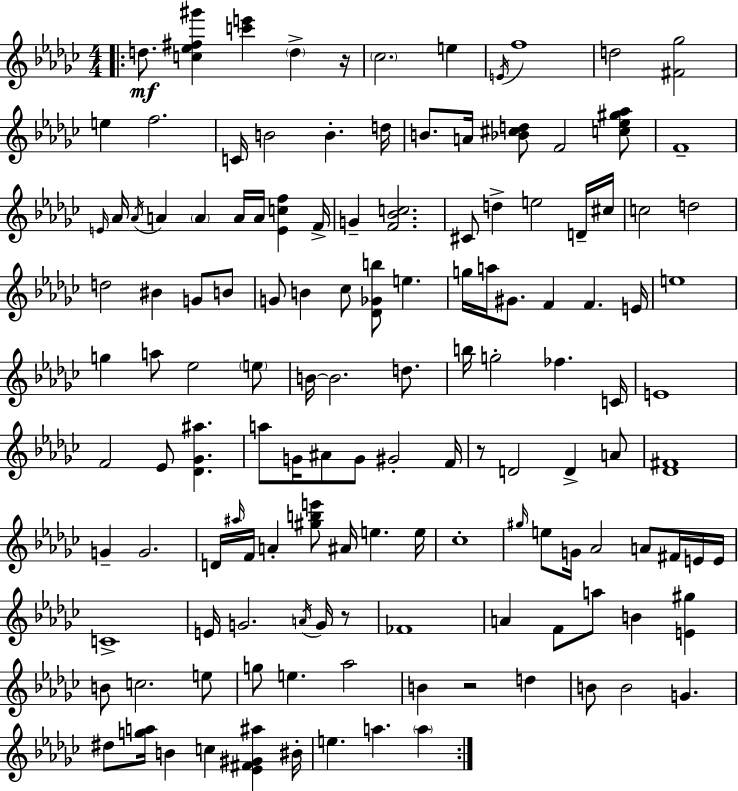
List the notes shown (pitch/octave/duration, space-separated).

D5/e. [C5,Eb5,F#5,G#6]/q [C6,E6]/q D5/q R/s Cb5/h. E5/q {E4/s} F5/w D5/h [F#4,Gb5]/h E5/q F5/h. C4/s B4/h B4/q. D5/s B4/e. A4/s [Bb4,C#5,D5]/e F4/h [C5,Eb5,G#5,Ab5]/e F4/w {E4/s} Ab4/s {Ab4/s} A4/q A4/q A4/s A4/s [E4,C5,F5]/q F4/s G4/q [F4,Bb4,C5]/h. C#4/e D5/q E5/h D4/s C#5/s C5/h D5/h D5/h B#4/q G4/e B4/e G4/e B4/q Cb5/e [Db4,Gb4,B5]/e E5/q. G5/s A5/s G#4/e. F4/q F4/q. E4/s E5/w G5/q A5/e Eb5/h E5/e B4/s B4/h. D5/e. B5/s G5/h Fb5/q. C4/s E4/w F4/h Eb4/e [Db4,Gb4,A#5]/q. A5/e G4/s A#4/e G4/e G#4/h F4/s R/e D4/h D4/q A4/e [Db4,F#4]/w G4/q G4/h. D4/s {A#5/s} F4/s A4/q [G#5,B5,E6]/e A#4/s E5/q. E5/s Cb5/w {G#5/s} E5/e G4/s Ab4/h A4/e F#4/s E4/s E4/s C4/w E4/s G4/h. {A4/s} G4/s R/e Fb4/w A4/q F4/e A5/e B4/q [E4,G#5]/q B4/e C5/h. E5/e G5/e E5/q. Ab5/h B4/q R/h D5/q B4/e B4/h G4/q. D#5/e [G5,A5]/s B4/q C5/q [Eb4,F#4,G#4,A#5]/q B#4/s E5/q. A5/q. A5/q